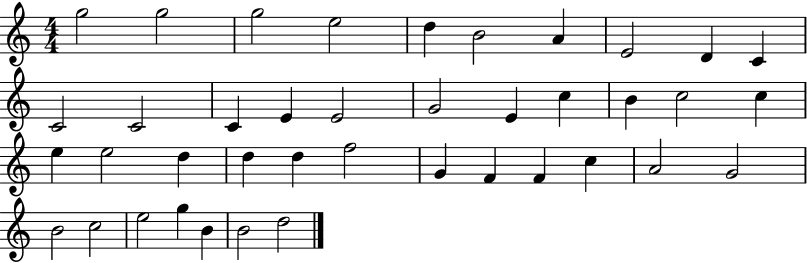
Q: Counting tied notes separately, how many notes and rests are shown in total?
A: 40